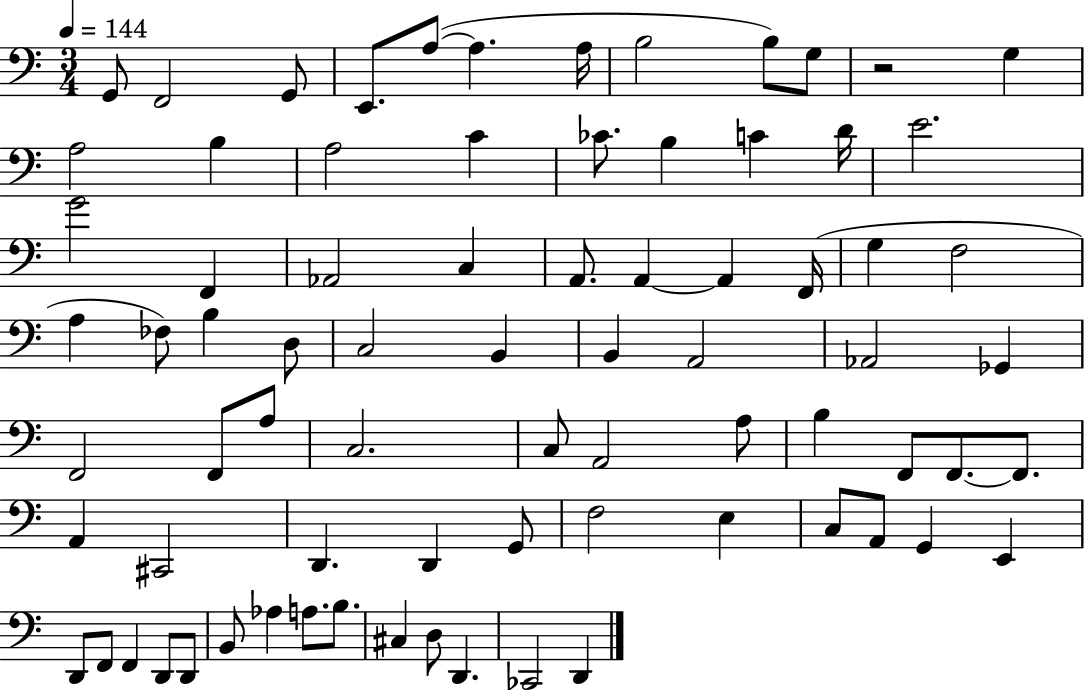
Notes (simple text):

G2/e F2/h G2/e E2/e. A3/e A3/q. A3/s B3/h B3/e G3/e R/h G3/q A3/h B3/q A3/h C4/q Cb4/e. B3/q C4/q D4/s E4/h. G4/h F2/q Ab2/h C3/q A2/e. A2/q A2/q F2/s G3/q F3/h A3/q Fb3/e B3/q D3/e C3/h B2/q B2/q A2/h Ab2/h Gb2/q F2/h F2/e A3/e C3/h. C3/e A2/h A3/e B3/q F2/e F2/e. F2/e. A2/q C#2/h D2/q. D2/q G2/e F3/h E3/q C3/e A2/e G2/q E2/q D2/e F2/e F2/q D2/e D2/e B2/e Ab3/q A3/e. B3/e. C#3/q D3/e D2/q. Cb2/h D2/q